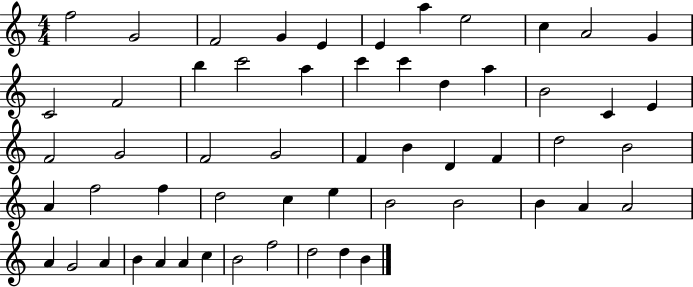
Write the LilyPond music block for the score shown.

{
  \clef treble
  \numericTimeSignature
  \time 4/4
  \key c \major
  f''2 g'2 | f'2 g'4 e'4 | e'4 a''4 e''2 | c''4 a'2 g'4 | \break c'2 f'2 | b''4 c'''2 a''4 | c'''4 c'''4 d''4 a''4 | b'2 c'4 e'4 | \break f'2 g'2 | f'2 g'2 | f'4 b'4 d'4 f'4 | d''2 b'2 | \break a'4 f''2 f''4 | d''2 c''4 e''4 | b'2 b'2 | b'4 a'4 a'2 | \break a'4 g'2 a'4 | b'4 a'4 a'4 c''4 | b'2 f''2 | d''2 d''4 b'4 | \break \bar "|."
}